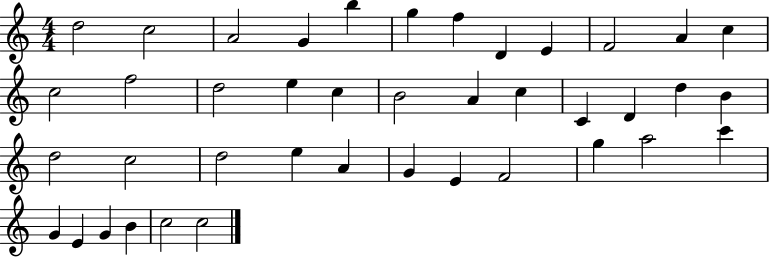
D5/h C5/h A4/h G4/q B5/q G5/q F5/q D4/q E4/q F4/h A4/q C5/q C5/h F5/h D5/h E5/q C5/q B4/h A4/q C5/q C4/q D4/q D5/q B4/q D5/h C5/h D5/h E5/q A4/q G4/q E4/q F4/h G5/q A5/h C6/q G4/q E4/q G4/q B4/q C5/h C5/h